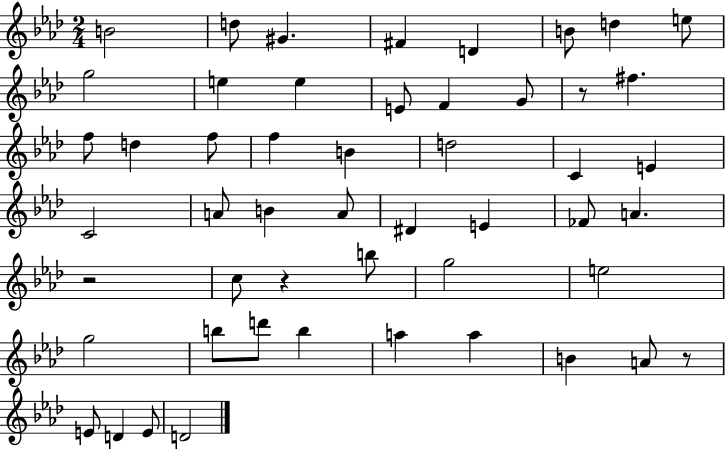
{
  \clef treble
  \numericTimeSignature
  \time 2/4
  \key aes \major
  b'2 | d''8 gis'4. | fis'4 d'4 | b'8 d''4 e''8 | \break g''2 | e''4 e''4 | e'8 f'4 g'8 | r8 fis''4. | \break f''8 d''4 f''8 | f''4 b'4 | d''2 | c'4 e'4 | \break c'2 | a'8 b'4 a'8 | dis'4 e'4 | fes'8 a'4. | \break r2 | c''8 r4 b''8 | g''2 | e''2 | \break g''2 | b''8 d'''8 b''4 | a''4 a''4 | b'4 a'8 r8 | \break e'8 d'4 e'8 | d'2 | \bar "|."
}